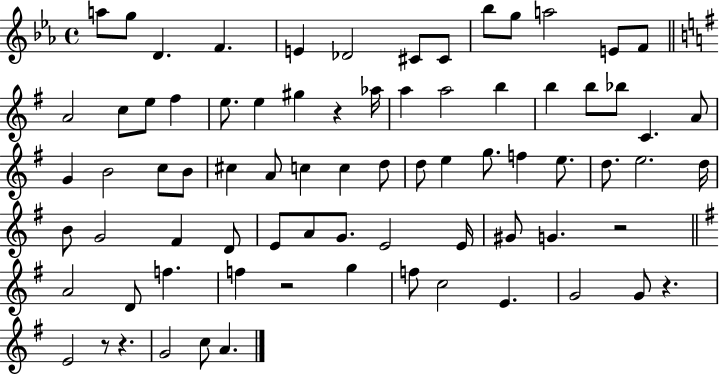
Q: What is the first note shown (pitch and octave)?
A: A5